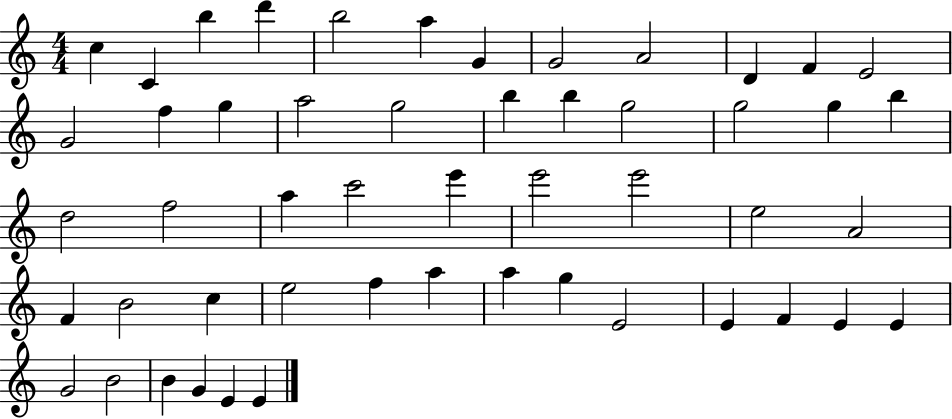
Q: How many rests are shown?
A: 0